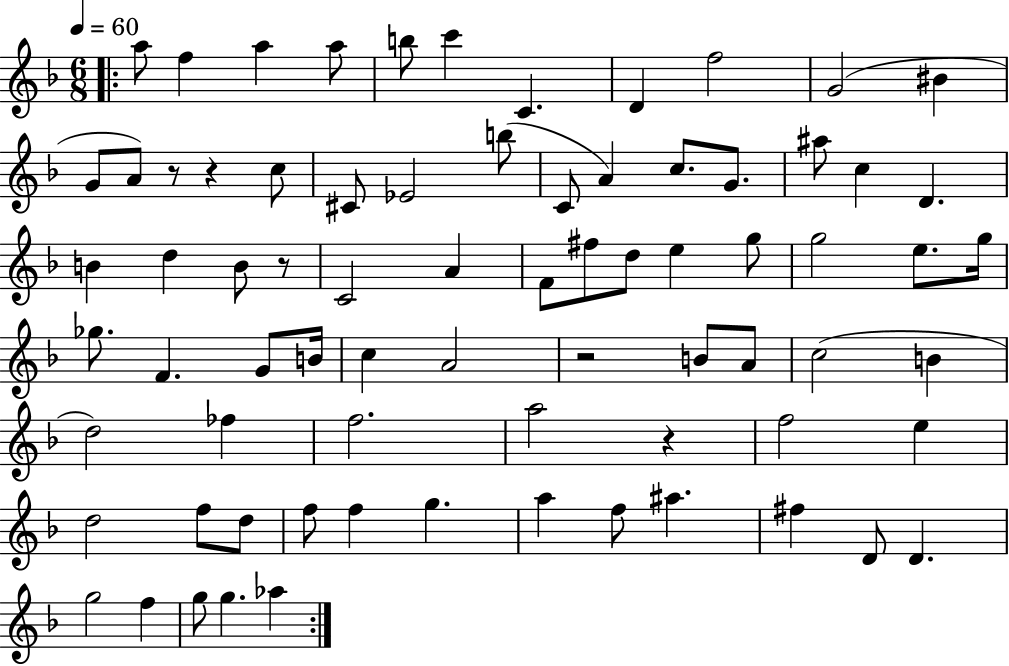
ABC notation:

X:1
T:
M:6/8
L:1/8
Q:1/4=60
K:F
|: a f2 a2 a | =b c'2 C3 | D2 f4 | (G4 ^B2 |
G A) z z2 c | ^C _E4 (=b | C A2) c3/2 G3/2 | ^a c2 D3 |
=B2 d2 =B z | C4 A2 | F ^f d e2 g | g4 e3/2 g/2 |
_g3/2 F3 =G =B/2 | c2 A4 | z4 =B A | (c4 =B2 |
d4) _f2 | f6 | a4 z2 | f4 e2 |
d4 f d | f f2 g3 | a2 f ^a3 | ^f2 D D3 |
g4 f2 | g g3 _a2 :|